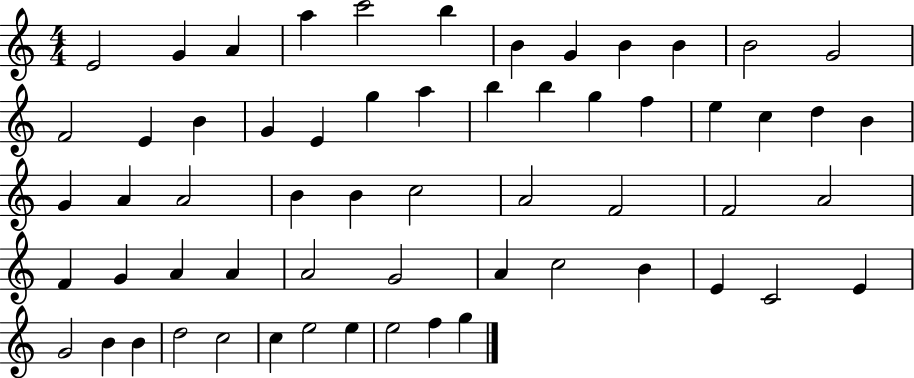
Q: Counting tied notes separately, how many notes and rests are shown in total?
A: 60